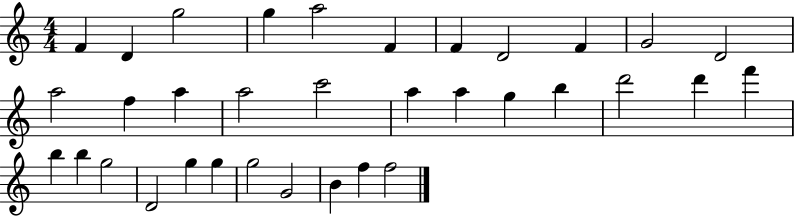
F4/q D4/q G5/h G5/q A5/h F4/q F4/q D4/h F4/q G4/h D4/h A5/h F5/q A5/q A5/h C6/h A5/q A5/q G5/q B5/q D6/h D6/q F6/q B5/q B5/q G5/h D4/h G5/q G5/q G5/h G4/h B4/q F5/q F5/h